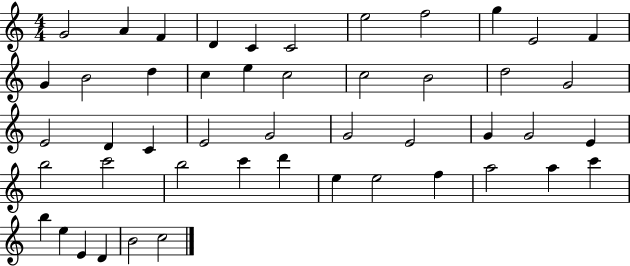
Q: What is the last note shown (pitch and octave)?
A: C5